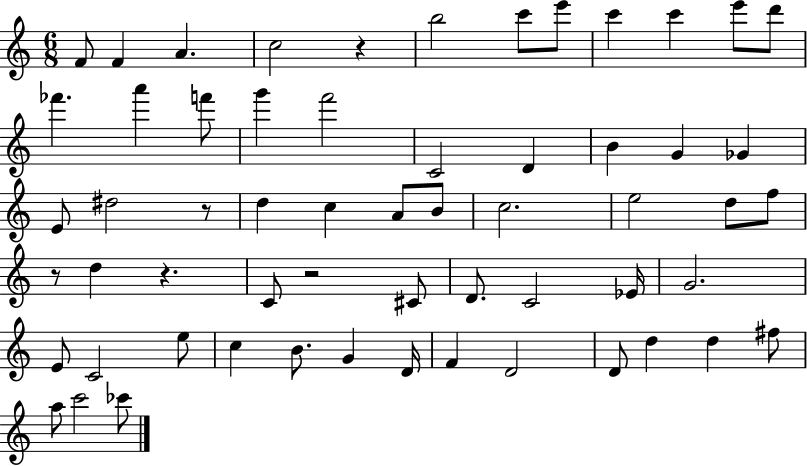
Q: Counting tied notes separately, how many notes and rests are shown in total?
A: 59